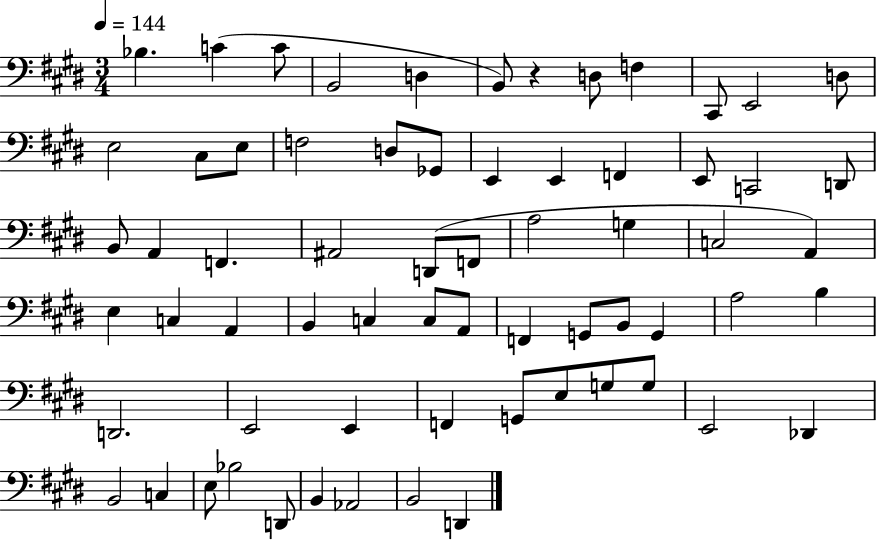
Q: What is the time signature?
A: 3/4